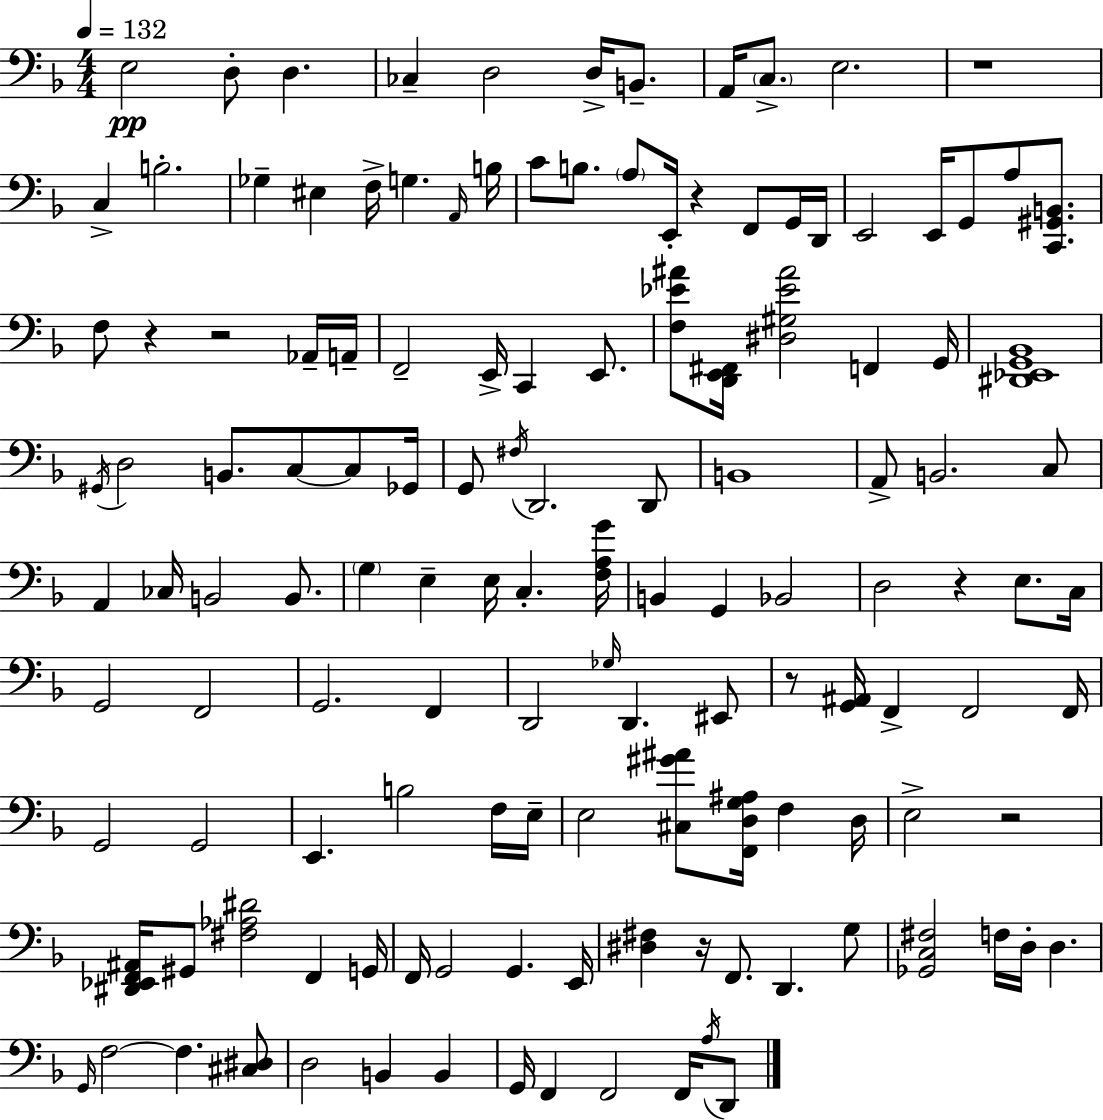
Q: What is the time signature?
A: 4/4